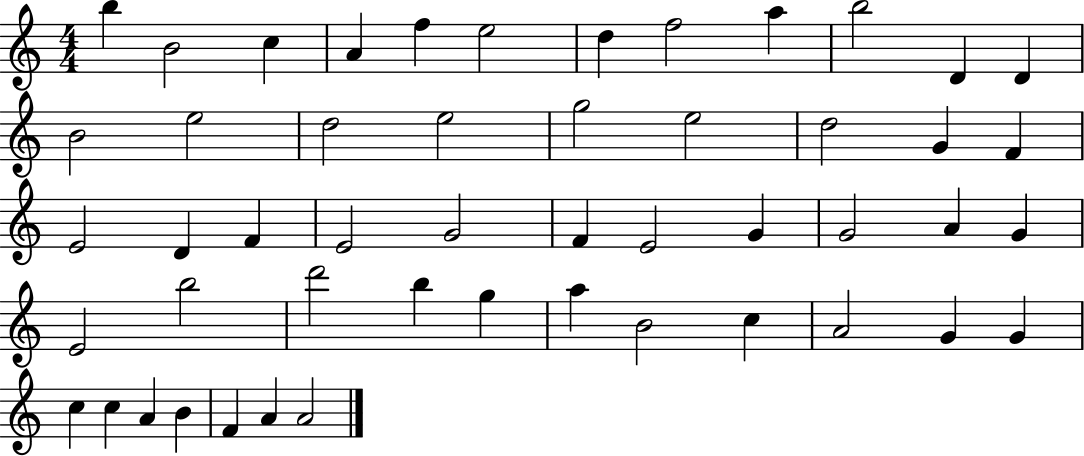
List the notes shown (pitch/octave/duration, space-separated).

B5/q B4/h C5/q A4/q F5/q E5/h D5/q F5/h A5/q B5/h D4/q D4/q B4/h E5/h D5/h E5/h G5/h E5/h D5/h G4/q F4/q E4/h D4/q F4/q E4/h G4/h F4/q E4/h G4/q G4/h A4/q G4/q E4/h B5/h D6/h B5/q G5/q A5/q B4/h C5/q A4/h G4/q G4/q C5/q C5/q A4/q B4/q F4/q A4/q A4/h